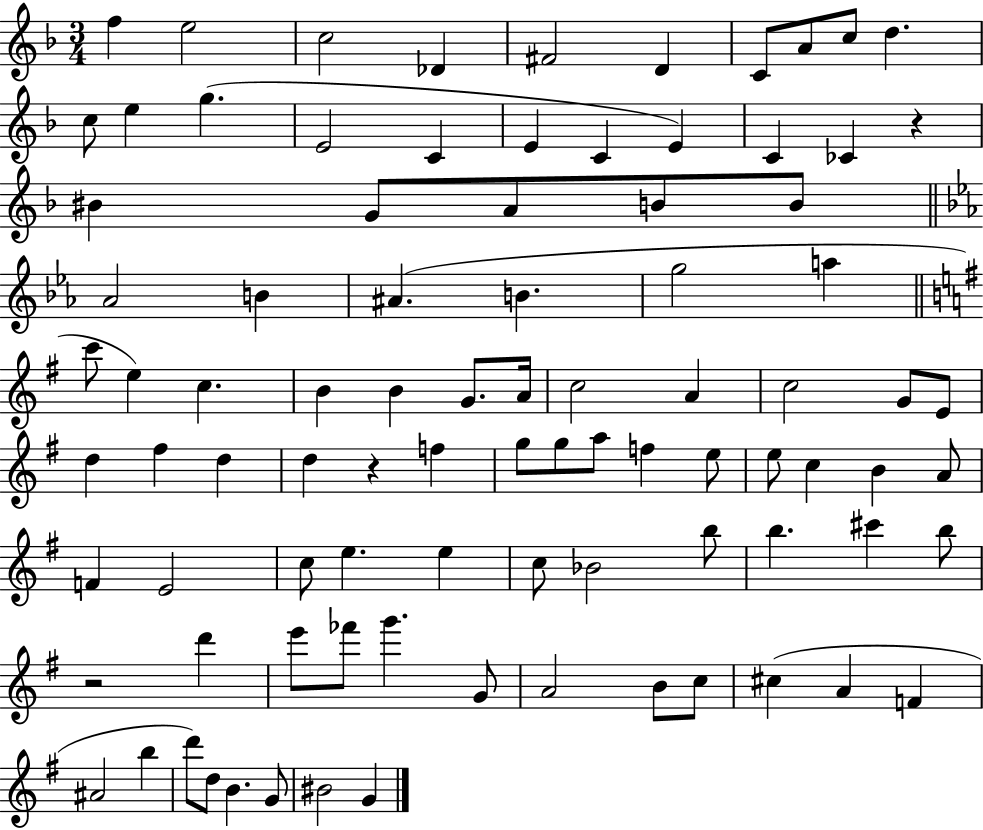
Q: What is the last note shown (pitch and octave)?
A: G4